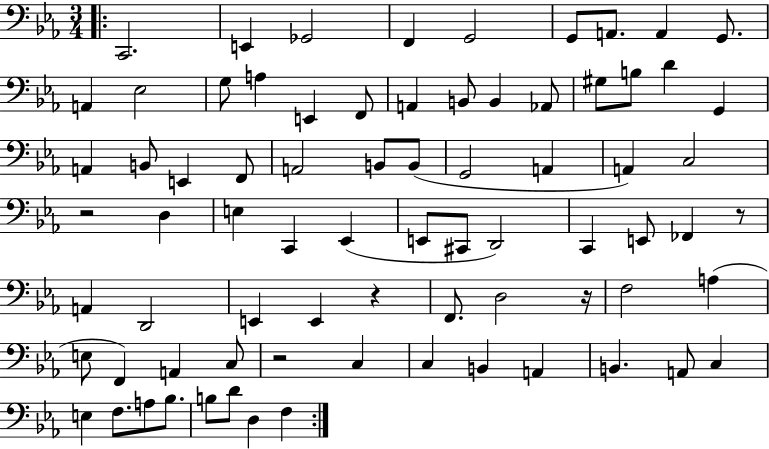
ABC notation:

X:1
T:
M:3/4
L:1/8
K:Eb clef=bass
|: C,,6 | =E,,2 _G,,4 | F,,2 G,,4 | G,, =A,,3/2 =A,,2 G,,3/2 |
=A,,2 E,4 | G, =A,2 =E,,2 F,, | =A,,2 =B,, =B,,2 _A,, | ^G, =B, D2 =G,,2 |
=A,,2 =B,, =E,,2 F,, | =A,,4 =B,, (=B,, | G,,4 =A,,2 | =A,,2) C,4 |
z4 D,2 | =E,2 C,,2 (_E,,2 | =E,, ^C,, D,,4) | C,,2 =E,, _F,,2 z |
=A,,2 D,,4 | =E,,2 =E,,2 z2 | F,,3/2 D,4 z/2 | F,4 (=A,2 |
=E, F,,2) =A,,2 C, | z4 C,2 | C,2 =B,,2 =A,,2 | =B,,3 =A,, C,2 |
=E,2 F,3/2 =A, B,3/2 | =B, D D,2 F,2 :|